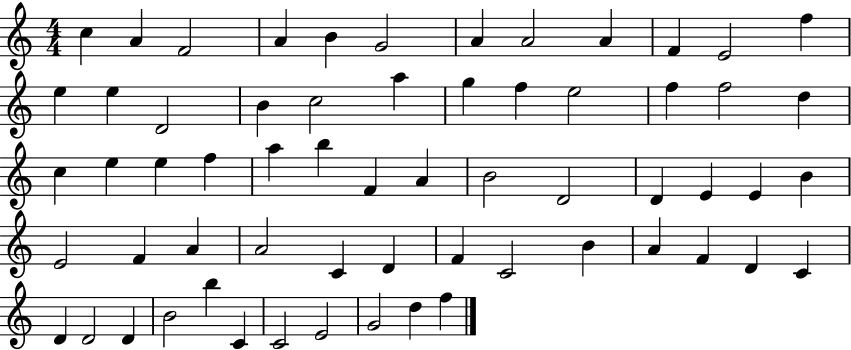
C5/q A4/q F4/h A4/q B4/q G4/h A4/q A4/h A4/q F4/q E4/h F5/q E5/q E5/q D4/h B4/q C5/h A5/q G5/q F5/q E5/h F5/q F5/h D5/q C5/q E5/q E5/q F5/q A5/q B5/q F4/q A4/q B4/h D4/h D4/q E4/q E4/q B4/q E4/h F4/q A4/q A4/h C4/q D4/q F4/q C4/h B4/q A4/q F4/q D4/q C4/q D4/q D4/h D4/q B4/h B5/q C4/q C4/h E4/h G4/h D5/q F5/q